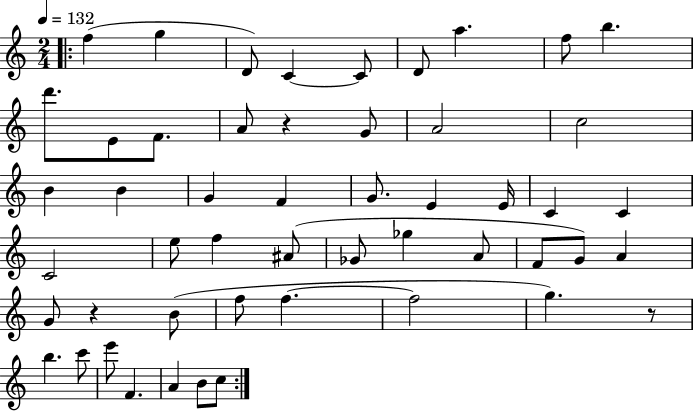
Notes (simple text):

F5/q G5/q D4/e C4/q C4/e D4/e A5/q. F5/e B5/q. D6/e. E4/e F4/e. A4/e R/q G4/e A4/h C5/h B4/q B4/q G4/q F4/q G4/e. E4/q E4/s C4/q C4/q C4/h E5/e F5/q A#4/e Gb4/e Gb5/q A4/e F4/e G4/e A4/q G4/e R/q B4/e F5/e F5/q. F5/h G5/q. R/e B5/q. C6/e E6/e F4/q. A4/q B4/e C5/e